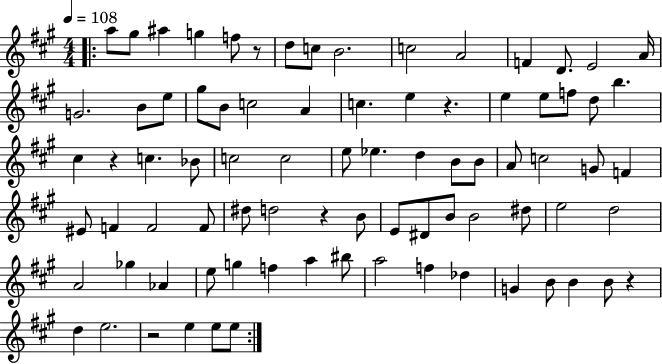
X:1
T:
M:4/4
L:1/8
Q:1/4=108
K:A
|: a g ^a2 =g2 =f z | d =c B6 | =c4 A4 | =F2 D3/2 E4 A/2 |
=G6 B e | g B =c4 A2 | =c3 e2 z3 | e2 e =f d b3 |
c2 z2 =c3 _B | =c4 =c4 | e _e3 d2 B B | A =c4 =G =F2 |
^E =F2 =F4 =F | ^d =d4 z2 B | E ^D B B4 ^d | e4 d4 |
A4 _g2 _A2 | e =g2 =f2 a2 ^b | a4 =f2 _d2 | =G2 B B2 B z2 |
d2 e6 | z4 e2 e e :|